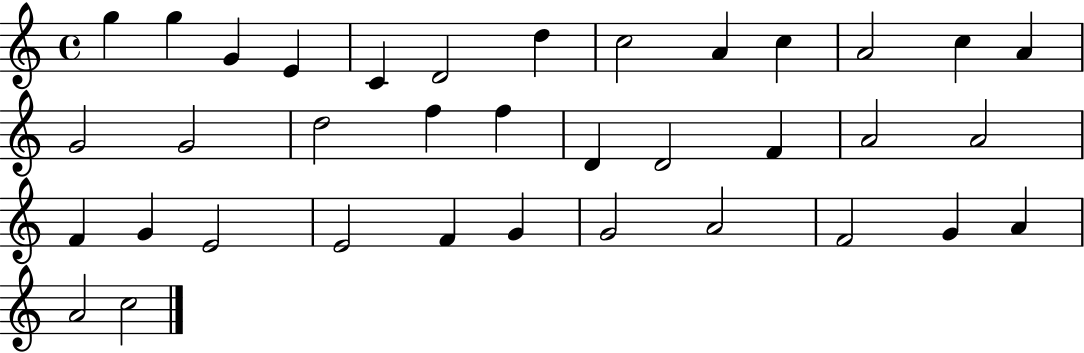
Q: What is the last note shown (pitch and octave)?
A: C5